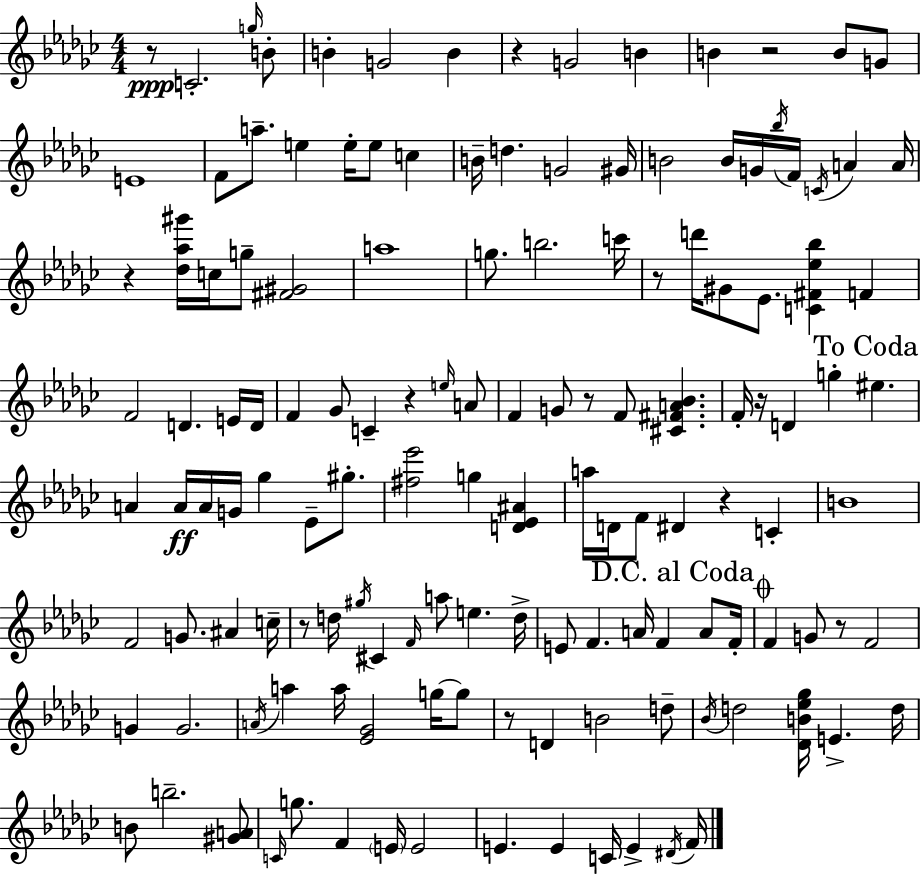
{
  \clef treble
  \numericTimeSignature
  \time 4/4
  \key ees \minor
  r8\ppp c'2.-. \grace { g''16 } b'8-. | b'4-. g'2 b'4 | r4 g'2 b'4 | b'4 r2 b'8 g'8 | \break e'1 | f'8 a''8.-- e''4 e''16-. e''8 c''4 | b'16-- d''4. g'2 gis'16 | b'2 b'16 g'16 \acciaccatura { bes''16 } f'16 \acciaccatura { c'16 } a'4 a'16 | \break r4 <des'' aes'' gis'''>16 c''16 g''8-- <fis' gis'>2 | a''1 | g''8. b''2. c'''16 | r8 d'''16 gis'8 ees'8. <c' fis' ees'' bes''>4 f'4 | \break f'2 d'4. e'16 d'16 | f'4 ges'8 c'4-- r4 \grace { e''16 } a'8 | f'4 g'8 r8 f'8 <cis' fis' a' bes'>4. | f'16-. r16 d'4 g''4-. eis''4. | \break \once \override Score.RehearsalMark.break-visibility = #begin-of-line-invisible \once \override Score.RehearsalMark.self-alignment-X = #RIGHT \mark "To Coda" a'4 a'16\ff a'16 g'16 ges''4 ees'8-- gis''8.-. | <fis'' ees'''>2 g''4 <d' ees' ais'>4 | a''16 d'16 f'8 dis'4 r4 c'4-. | b'1 | \break f'2 g'8. ais'4 c''16-- | r8 d''16 \acciaccatura { gis''16 } cis'4 \grace { f'16 } a''8 e''4. d''16-> | e'8 f'4. a'16 f'4 a'8 f'16-. | \once \override Score.RehearsalMark.break-visibility = #begin-of-line-invisible \once \override Score.RehearsalMark.self-alignment-X = #RIGHT \mark "D.C. al Coda" <>^\markup { \musicglyph "scripts.coda" } f'4 g'8 r8 f'2 | \break g'4 g'2. | \acciaccatura { a'16 } a''4 a''16 <ees' ges'>2 g''16~ g''8 | r8 d'4 b'2 d''8-- | \acciaccatura { bes'16 } d''2 <des' b' ees'' ges''>16 e'4.-> d''16 | \break b'8 b''2.-- <gis' a'>8 | \grace { c'16 } g''8. f'4 \parenthesize e'16 e'2 | e'4. e'4 c'16 e'4-> \acciaccatura { dis'16 } f'16 | \bar "|."
}